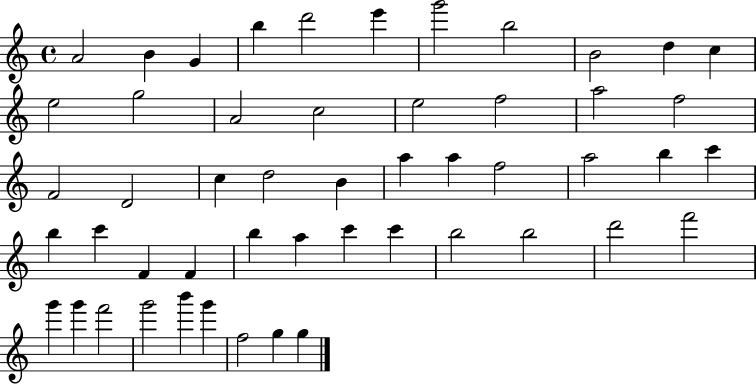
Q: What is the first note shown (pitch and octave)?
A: A4